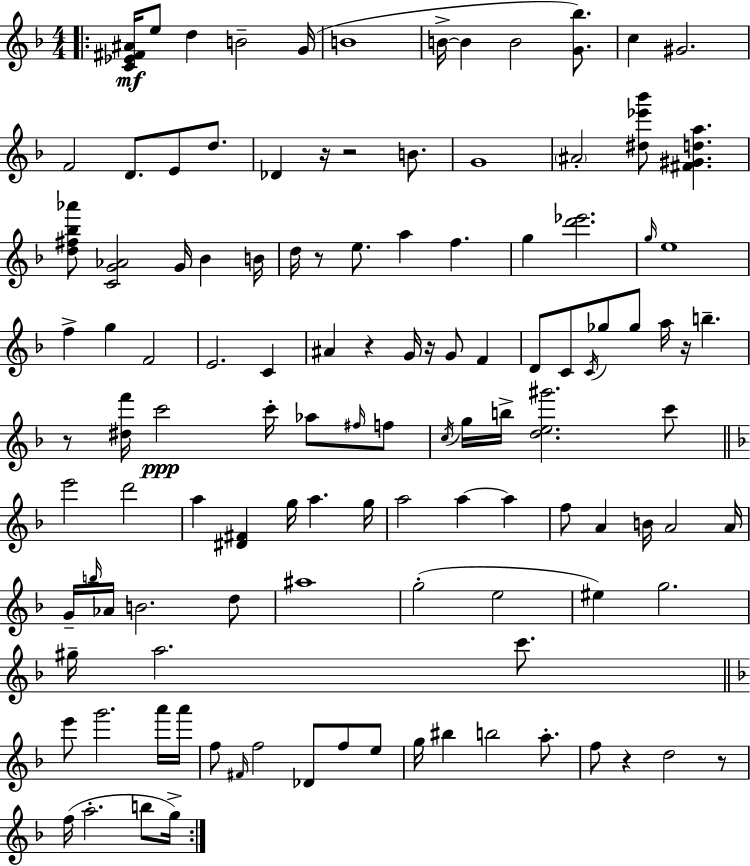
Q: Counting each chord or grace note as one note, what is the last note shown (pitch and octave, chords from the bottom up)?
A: G5